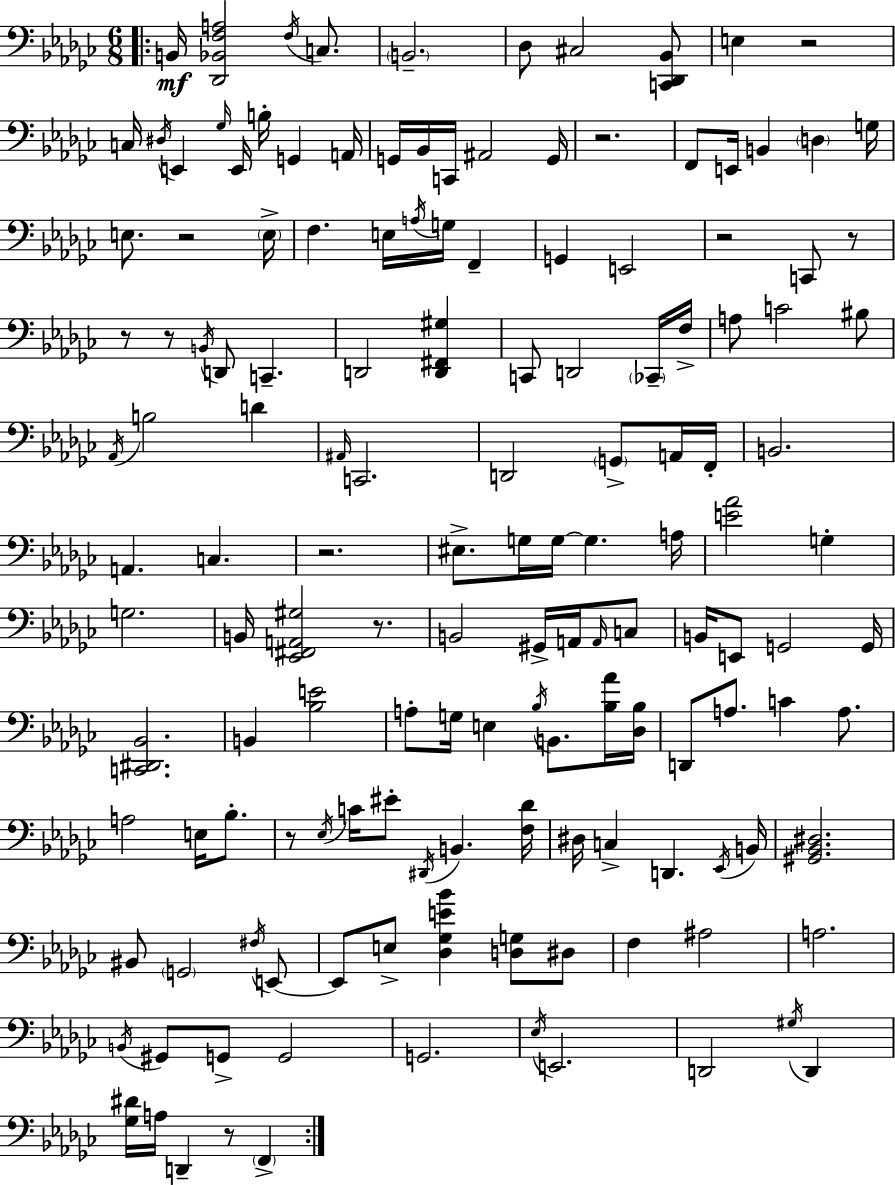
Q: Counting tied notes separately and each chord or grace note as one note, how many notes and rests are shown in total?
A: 146